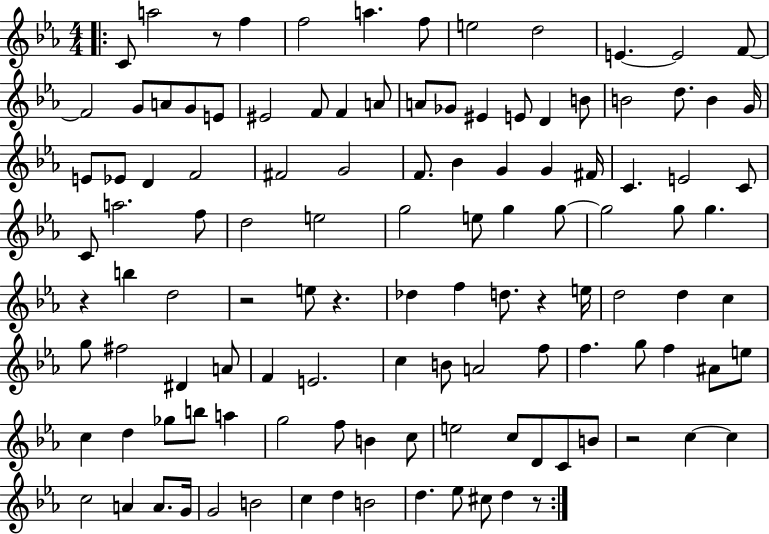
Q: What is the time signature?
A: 4/4